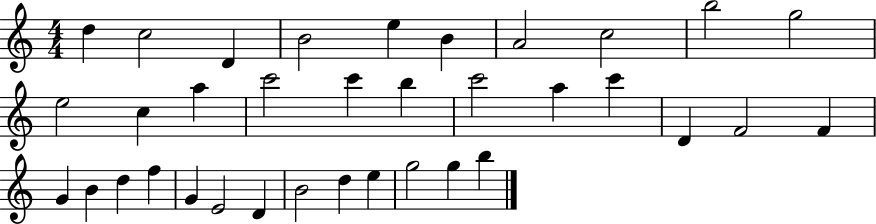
D5/q C5/h D4/q B4/h E5/q B4/q A4/h C5/h B5/h G5/h E5/h C5/q A5/q C6/h C6/q B5/q C6/h A5/q C6/q D4/q F4/h F4/q G4/q B4/q D5/q F5/q G4/q E4/h D4/q B4/h D5/q E5/q G5/h G5/q B5/q